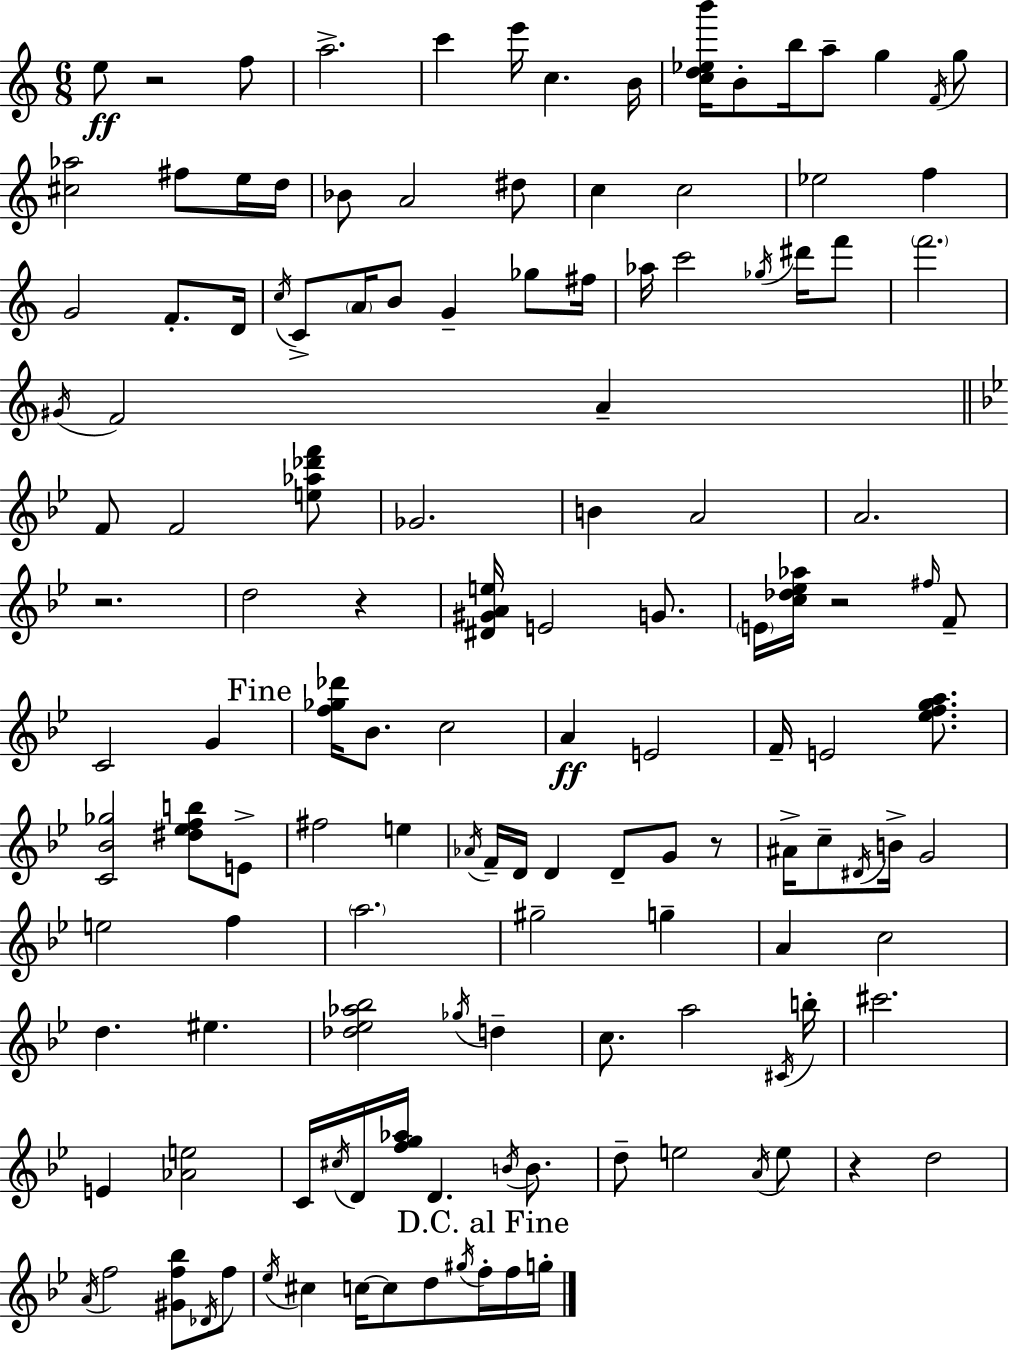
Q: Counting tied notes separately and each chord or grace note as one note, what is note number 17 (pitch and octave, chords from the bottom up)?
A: E5